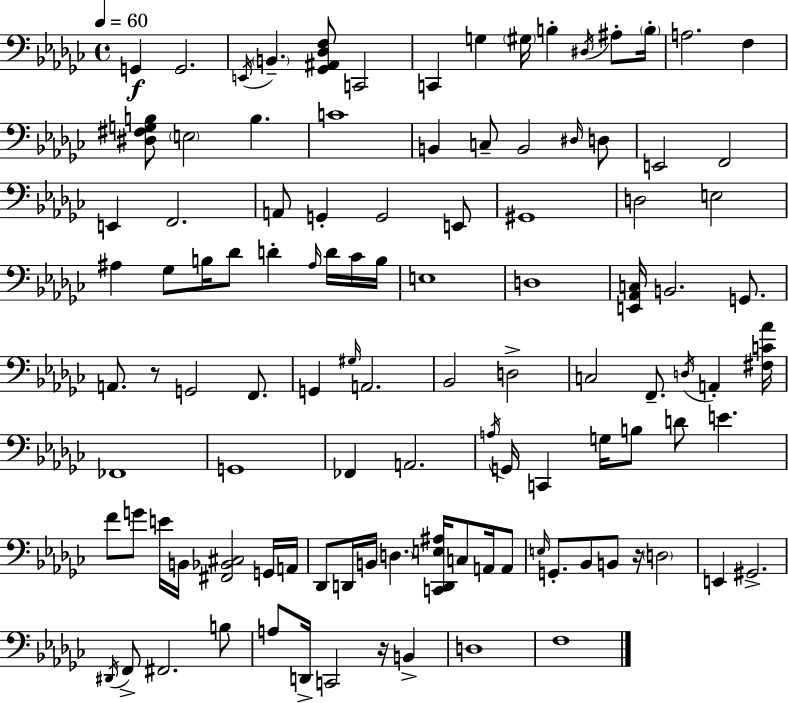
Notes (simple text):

G2/q G2/h. {E2/s} B2/q. [Gb2,A#2,Db3,F3]/e C2/h C2/q G3/q G#3/s B3/q {D#3/s} A#3/e B3/s A3/h. F3/q [D#3,F#3,G3,B3]/e E3/h B3/q. C4/w B2/q C3/e B2/h {D#3/s} D3/e E2/h F2/h E2/q F2/h. A2/e G2/q G2/h E2/e G#2/w D3/h E3/h A#3/q Gb3/e B3/s Db4/e D4/q {A#3/s} D4/s Cb4/s B3/s E3/w D3/w [E2,Ab2,C3]/s B2/h. G2/e. A2/e. R/e G2/h F2/e. G2/q {G#3/s} A2/h. Bb2/h D3/h C3/h F2/e. {D3/s} A2/q [F#3,C4,Ab4]/s Fb2/w G2/w Fb2/q A2/h. {A3/s} G2/s C2/q G3/s B3/e D4/e E4/q. F4/e G4/e E4/s B2/s [F#2,Bb2,C#3]/h G2/s A2/s Db2/e D2/s B2/s D3/q. [C2,D2,E3,A#3]/s C3/e A2/s A2/e {E3/s} G2/e. Bb2/e B2/e R/s D3/h E2/q G#2/h. {D#2/s} F2/e F#2/h. B3/e A3/e D2/s C2/h R/s B2/q D3/w F3/w